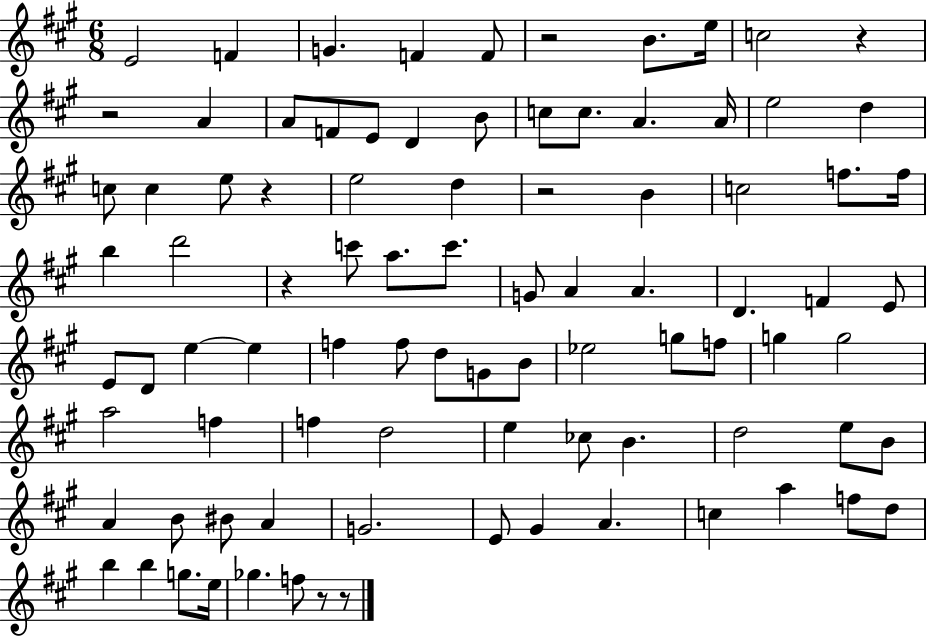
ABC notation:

X:1
T:
M:6/8
L:1/8
K:A
E4 =F2 | =G3 =F2 =F | z4 B3/2 e/2 | =c4 z2 |
z4 A2 | A =F E D2 B | =c =c3/2 A3 A/2 | e4 d2 |
=c =c2 e z2 | e4 d2 | z4 B2 | =c4 =f3/2 =f/2 |
b2 d'4 | z2 =c' a3/2 =c'3/2 | =G A2 A3 | D3 =F2 E |
E D e2- e2 | =f2 =f d =G B | _e4 =g =f | =g2 =g4 |
a4 =f2 | =f2 d4 | e2 _c B3 | d4 e B |
A2 B ^B A2 | =G6 | E G2 A3 | =c2 a2 =f d |
b2 b2 =g3/2 e/2 | _g3 =f z z |]